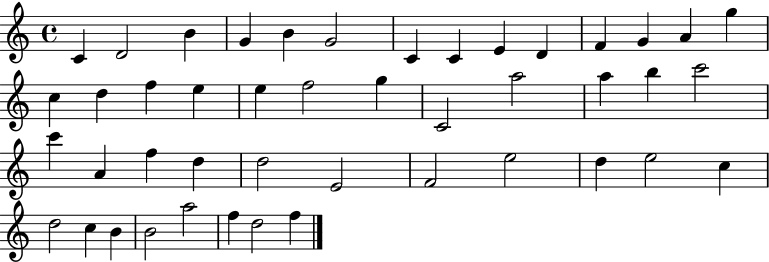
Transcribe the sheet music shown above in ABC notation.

X:1
T:
M:C
L:1/8
K:C
C2 D4 B2 | G2 B2 G4 | C2 C2 E2 D2 | F2 G2 A2 g2 |
c2 d2 f2 e2 | e2 f4 g2 | C4 a4 | a2 b2 c'4 |
c'2 A2 f2 d2 | d4 E4 | F4 e4 | d2 e4 c2 |
d4 c2 B2 | B4 a4 | f2 d4 f2 |]